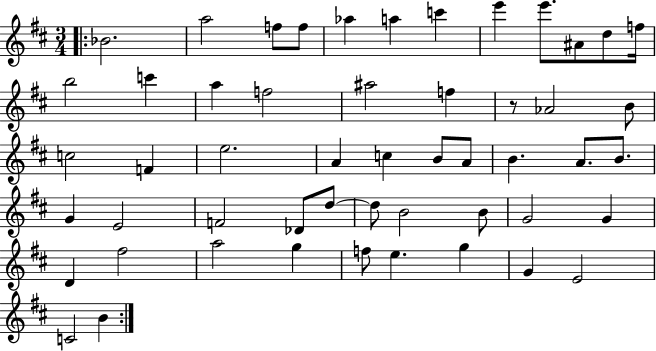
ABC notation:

X:1
T:
M:3/4
L:1/8
K:D
|: _B6 | a4 =f =f | _a2 =a2 =c'2 | e'2 e'3/2 ^A d =f/2 |
b4 =c'2 | a2 =f4 | ^a4 =f2 | z _A4 B |
=c4 =F2 | e6 | A2 =c2 B A | B3 A3/2 B3/2 |
G2 E4 | =F4 _D =d- | d B4 B | G4 G2 |
D2 f4 | a4 g2 | =f e3 g2 | G2 E4 |
=C4 B2 :|